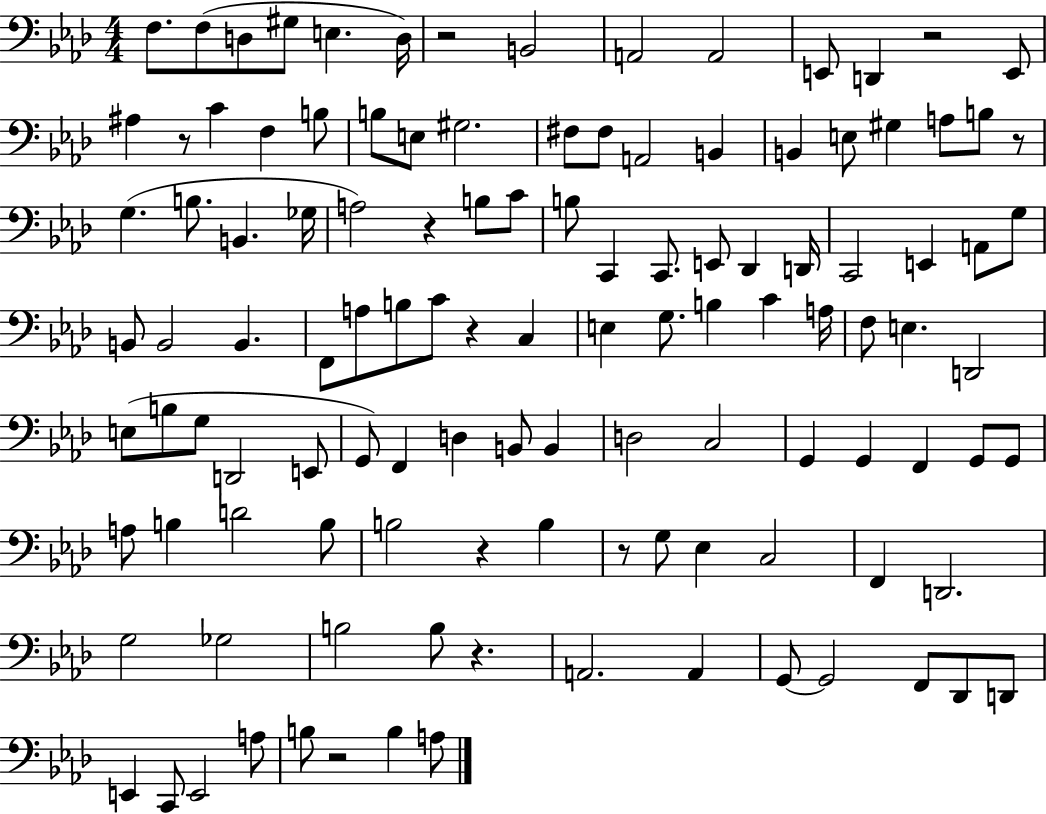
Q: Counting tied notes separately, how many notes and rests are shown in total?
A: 117